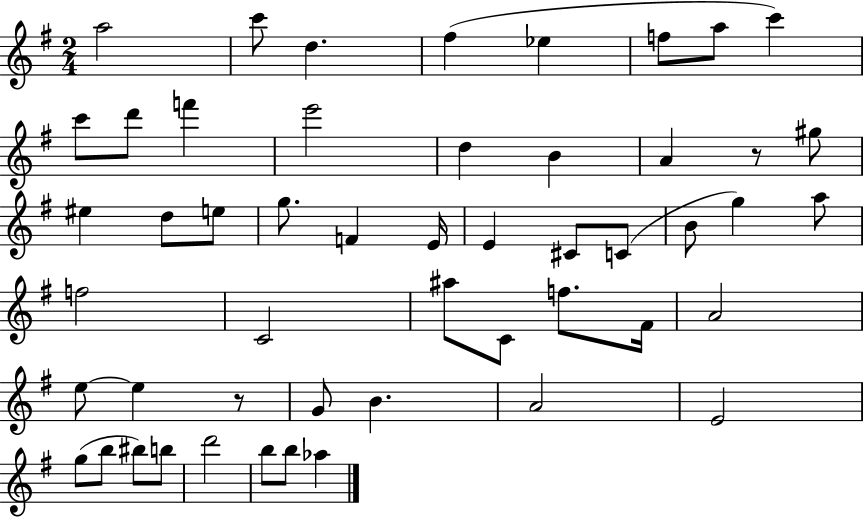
A5/h C6/e D5/q. F#5/q Eb5/q F5/e A5/e C6/q C6/e D6/e F6/q E6/h D5/q B4/q A4/q R/e G#5/e E#5/q D5/e E5/e G5/e. F4/q E4/s E4/q C#4/e C4/e B4/e G5/q A5/e F5/h C4/h A#5/e C4/e F5/e. F#4/s A4/h E5/e E5/q R/e G4/e B4/q. A4/h E4/h G5/e B5/e B#5/e B5/e D6/h B5/e B5/e Ab5/q